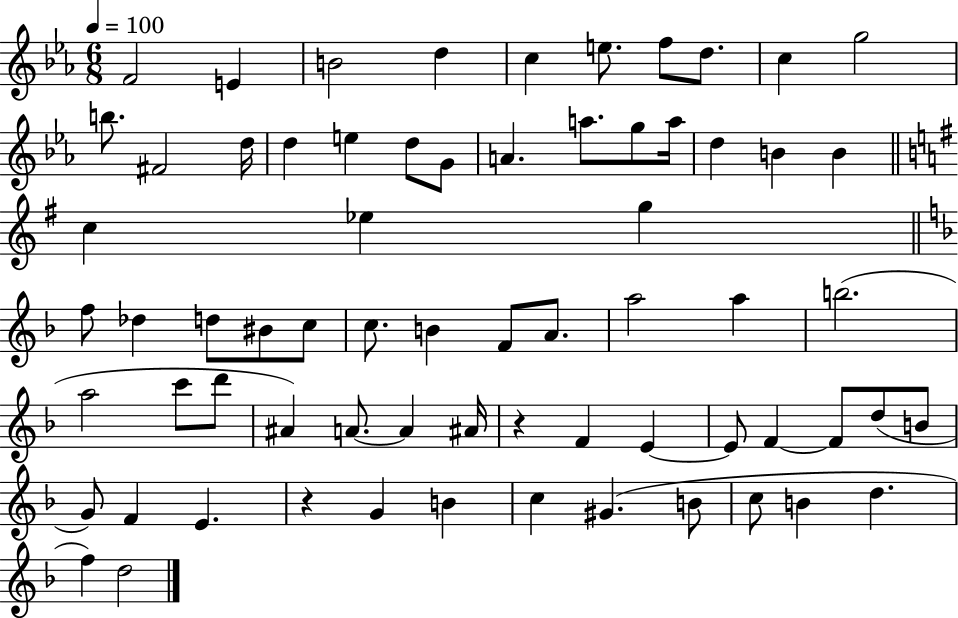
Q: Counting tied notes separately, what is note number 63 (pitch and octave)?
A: B4